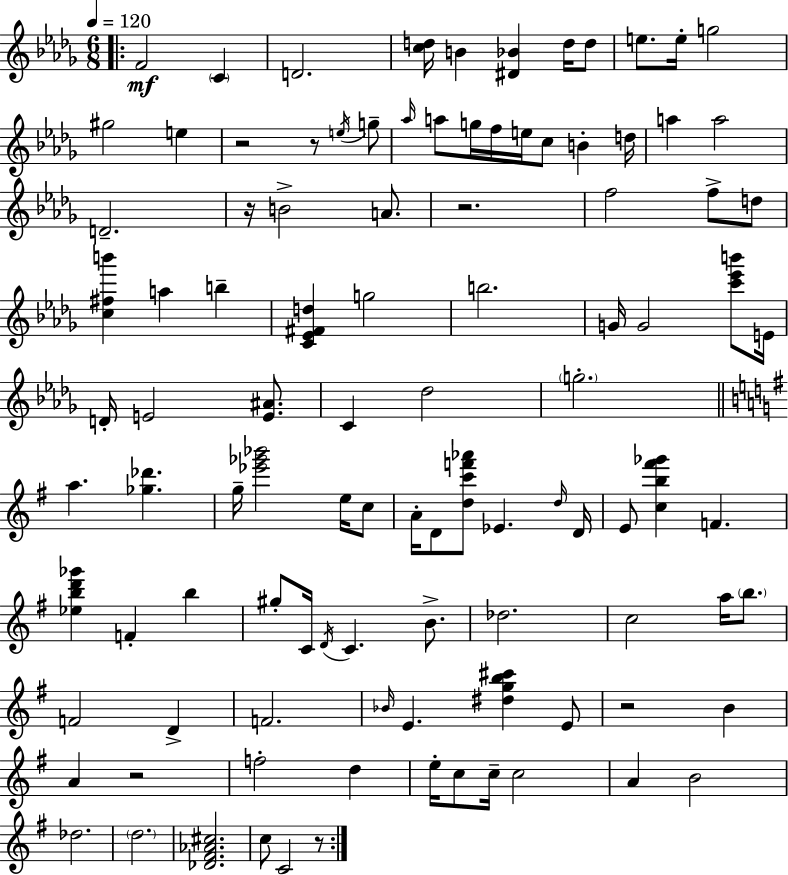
F4/h C4/q D4/h. [C5,D5]/s B4/q [D#4,Bb4]/q D5/s D5/e E5/e. E5/s G5/h G#5/h E5/q R/h R/e {E5/s} G5/e {Ab5/s} A5/e G5/s F5/s E5/s C5/e B4/q D5/s A5/q A5/h D4/h. R/s B4/h A4/e. R/h. F5/h F5/e D5/e [C5,F#5,B6]/q A5/q B5/q [C4,Eb4,F#4,D5]/q G5/h B5/h. G4/s G4/h [C6,Eb6,B6]/e E4/s D4/s E4/h [E4,A#4]/e. C4/q Db5/h G5/h. A5/q. [Gb5,Db6]/q. G5/s [Eb6,Gb6,Bb6]/h E5/s C5/e A4/s D4/e [D5,C6,F6,Ab6]/e Eb4/q. {D5/s} D4/s E4/e [C5,B5,F#6,Gb6]/q F4/q. [Eb5,B5,D6,Gb6]/q F4/q B5/q G#5/e C4/s {D4/s} C4/q. B4/e. Db5/h. C5/h A5/s B5/e. F4/h D4/q F4/h. {Bb4/s} E4/q. [D#5,G5,B5,C#6]/q E4/e R/h B4/q A4/q R/h F5/h D5/q E5/s C5/e C5/s C5/h A4/q B4/h Db5/h. D5/h. [Db4,F#4,Ab4,C#5]/h. C5/e C4/h R/e